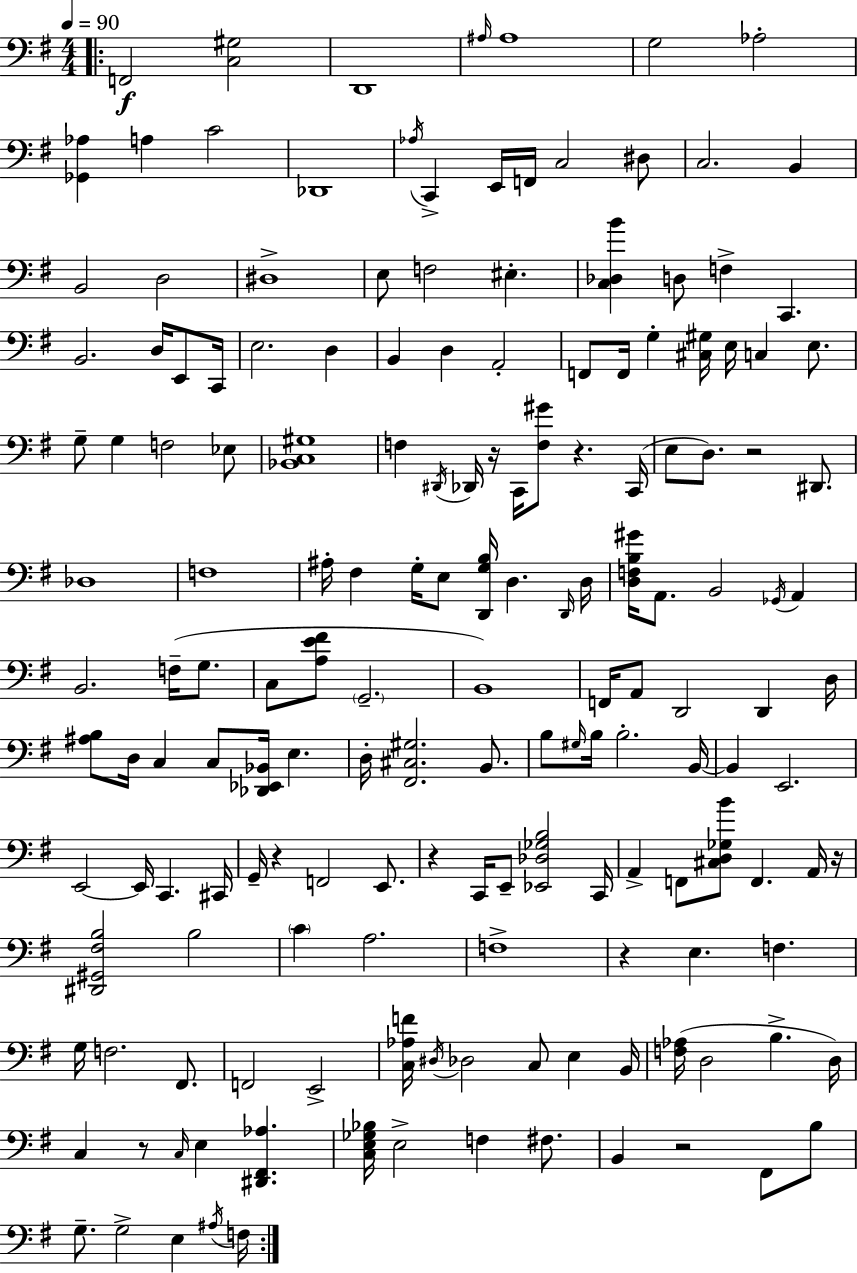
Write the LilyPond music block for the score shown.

{
  \clef bass
  \numericTimeSignature
  \time 4/4
  \key g \major
  \tempo 4 = 90
  \repeat volta 2 { \bar ".|:" f,2\f <c gis>2 | d,1 | \grace { ais16 } ais1 | g2 aes2-. | \break <ges, aes>4 a4 c'2 | des,1 | \acciaccatura { aes16 } c,4-> e,16 f,16 c2 dis8 | c2. b,4 | \break b,2 d2 | dis1-> | e8 f2 eis4.-. | <c des b'>4 d8 f4-> c,4. | \break b,2. d16 e,8 c,16 | e2. d4 | b,4 d4 a,2-. | f,8 f,16 g4-. <cis gis>16 e16 c4 e8. | \break g8-- g4 f2 ees8 | <bes, c gis>1 | f4 \acciaccatura { dis,16 } des,16 r16 c,16 <f gis'>8 r4. c,16( | e8 d8.) r2 dis,8. | \break des1 | f1 | ais16-. fis4 g16-. e8 <d, g b>16 d4. \grace { d,16 } d16 | <d f b gis'>16 a,8. b,2 \acciaccatura { ges,16 } a,4 | \break b,2. f16--( g8. | c8 <a e' fis'>8 \parenthesize g,2.-- | b,1) | f,16 a,8 d,2 d,4 d16 | \break <ais b>8 d16 c4 c8 <des, ees, bes,>16 e4. | d16-. <fis, cis gis>2. b,8. | b8 \grace { gis16 } b16 b2.-. b,16~ | b,4 e,2. | \break e,2~ e,16 c,4. cis,16 | g,16-- r4 f,2 e,8. | r4 c,16 e,8-- <ees, des ges b>2 c,16 | a,4-> f,8 <cis d ges b'>8 f,4. a,16 r16 | \break <dis, gis, fis b>2 b2 | \parenthesize c'4 a2. | f1-> | r4 e4. f4. | \break g16 f2. fis,8. | f,2 e,2-> | <c aes f'>16 \acciaccatura { dis16 } des2 c8 e4 b,16 | <f aes>16( d2 b4.-> d16) | \break c4 r8 \grace { c16 } e4 <dis, fis, aes>4. | <c e ges bes>16 e2-> f4 fis8. | b,4 r2 fis,8 b8 | g8.-- g2-> e4 \acciaccatura { ais16 } f16 | \break }
}